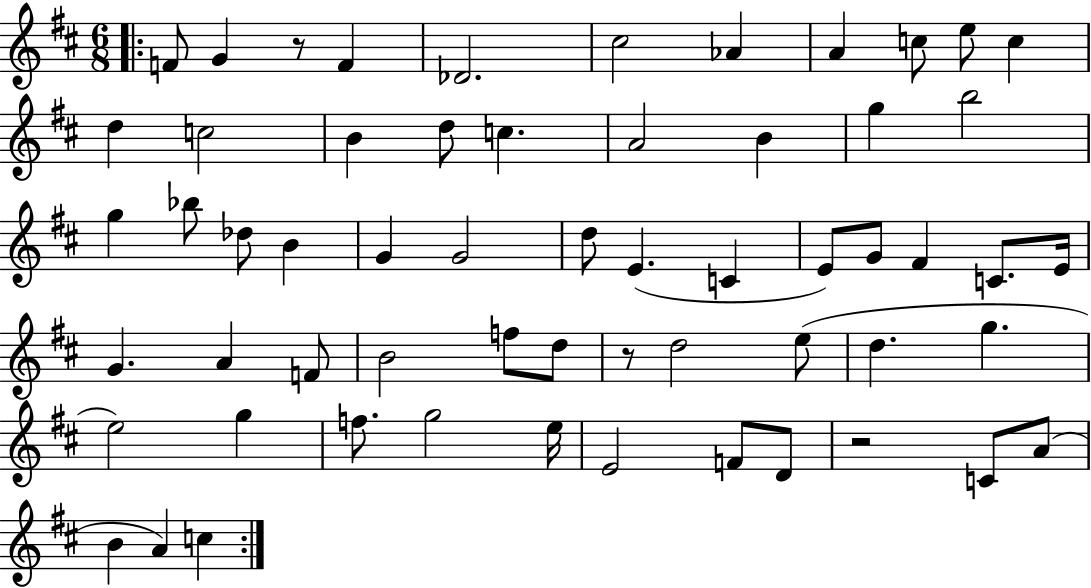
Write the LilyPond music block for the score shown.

{
  \clef treble
  \numericTimeSignature
  \time 6/8
  \key d \major
  \repeat volta 2 { \bar ".|:" f'8 g'4 r8 f'4 | des'2. | cis''2 aes'4 | a'4 c''8 e''8 c''4 | \break d''4 c''2 | b'4 d''8 c''4. | a'2 b'4 | g''4 b''2 | \break g''4 bes''8 des''8 b'4 | g'4 g'2 | d''8 e'4.( c'4 | e'8) g'8 fis'4 c'8. e'16 | \break g'4. a'4 f'8 | b'2 f''8 d''8 | r8 d''2 e''8( | d''4. g''4. | \break e''2) g''4 | f''8. g''2 e''16 | e'2 f'8 d'8 | r2 c'8 a'8( | \break b'4 a'4) c''4 | }
}